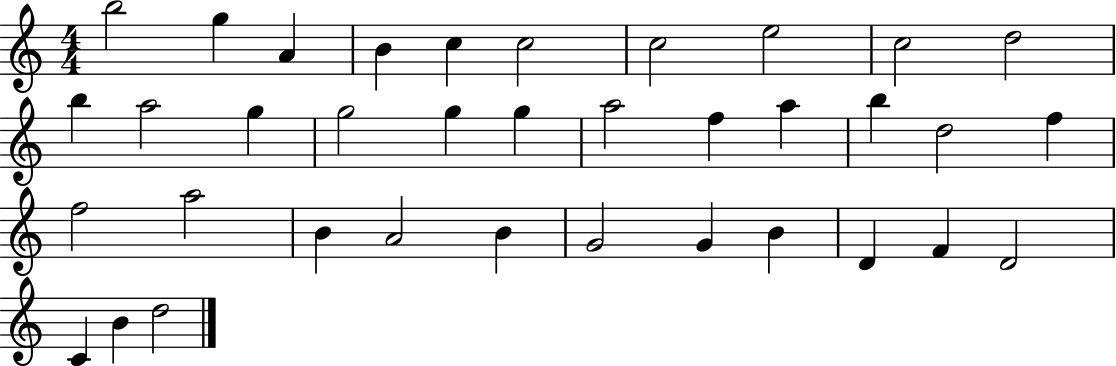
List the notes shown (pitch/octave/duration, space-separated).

B5/h G5/q A4/q B4/q C5/q C5/h C5/h E5/h C5/h D5/h B5/q A5/h G5/q G5/h G5/q G5/q A5/h F5/q A5/q B5/q D5/h F5/q F5/h A5/h B4/q A4/h B4/q G4/h G4/q B4/q D4/q F4/q D4/h C4/q B4/q D5/h